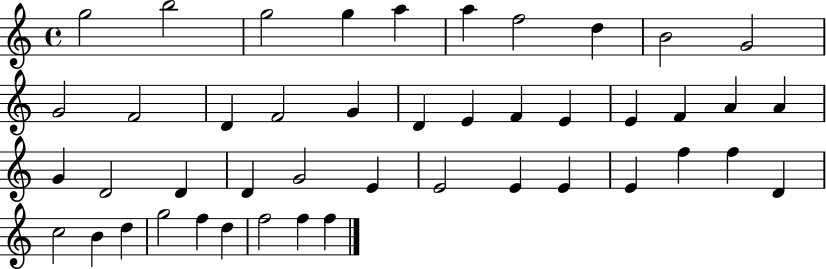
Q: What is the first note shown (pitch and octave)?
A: G5